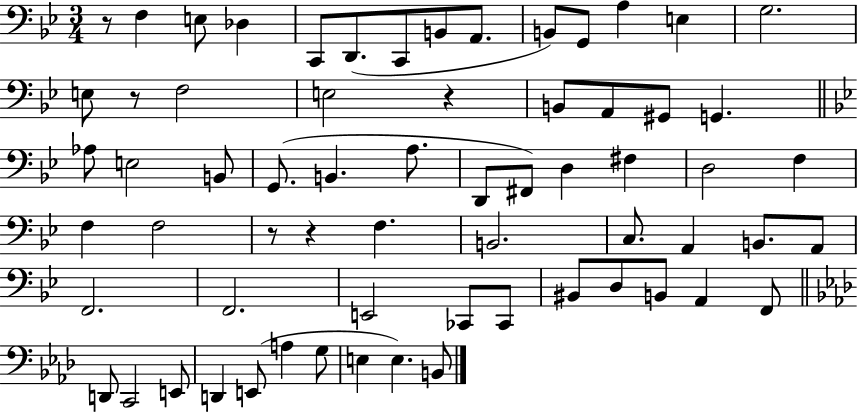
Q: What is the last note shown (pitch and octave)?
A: B2